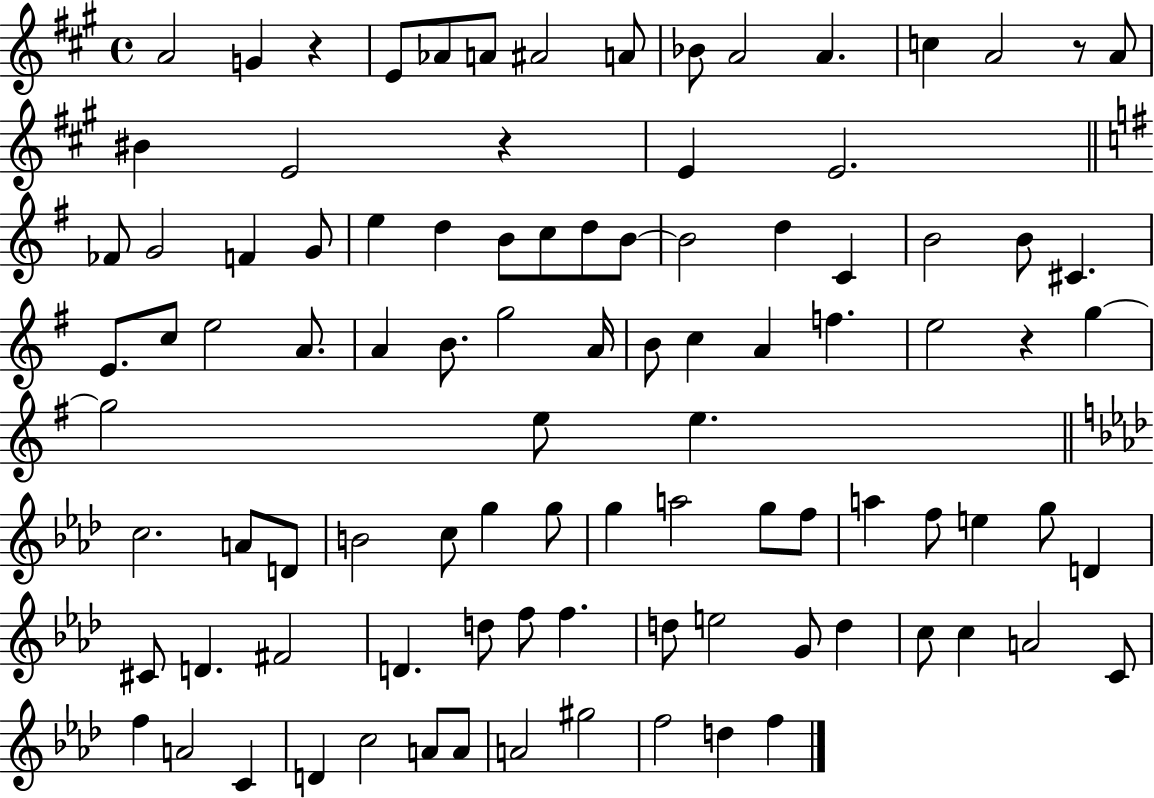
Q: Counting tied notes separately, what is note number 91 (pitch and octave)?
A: F5